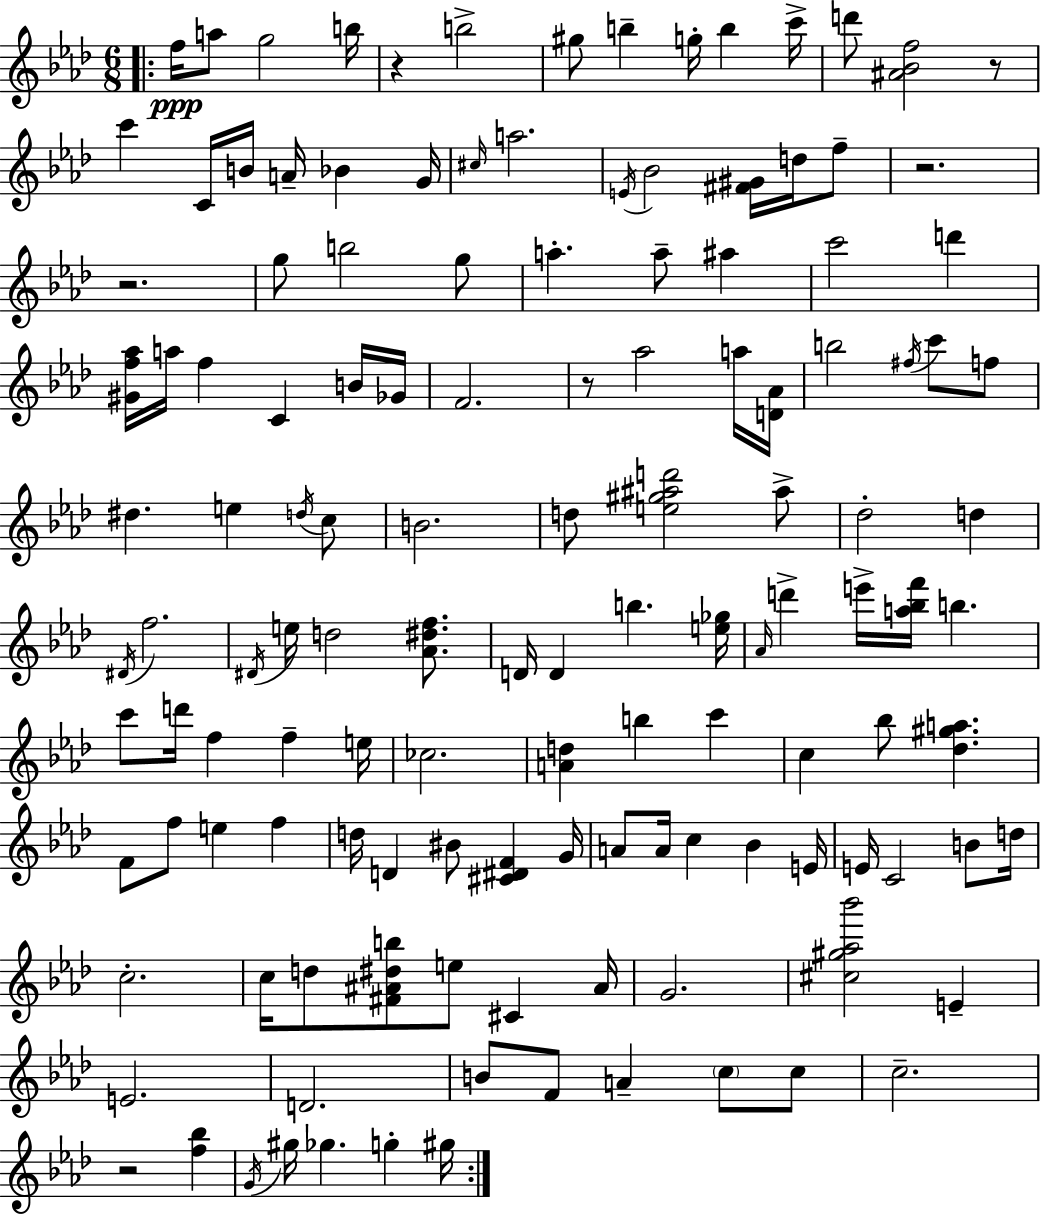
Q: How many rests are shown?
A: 6